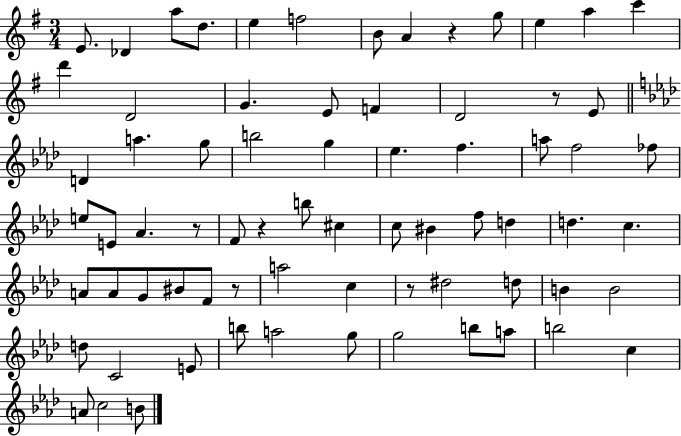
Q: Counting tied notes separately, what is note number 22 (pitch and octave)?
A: G5